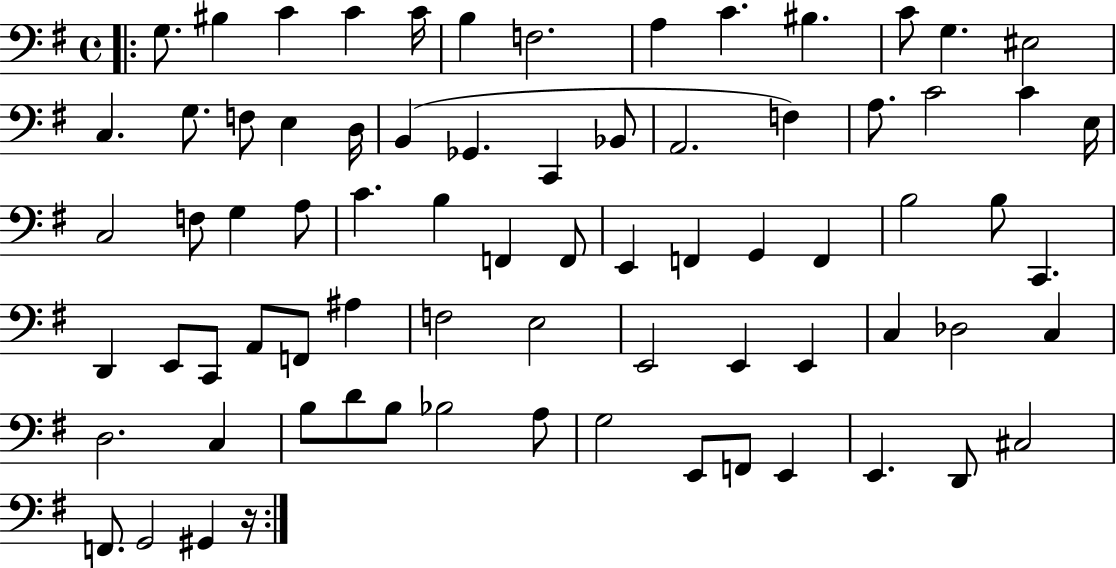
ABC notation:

X:1
T:
M:C
L:1/8
K:G clef=bass
|: G,3/2 ^B,2 C2 C2 C/2 | B,2 =F,6 | A,2 C3 ^B,3 | C G,3 ^E,4 |
C,3 G,3/2 =F, E,2 D,/2 | (B,,2 _G,,3 C,,2 _B,, | A,,6 =F,2) | A,3/2 C4 C2 E,/2 |
C,4 =F, G,2 A, | C3 B,2 =F,,2 =F,, | E,,2 =F,,2 G,,2 =F,,2 | B,4 B, C,,3 |
D,,2 E,, C,, A,, =F,, ^A,2 | =F,4 E,4 | E,,4 E,,2 E,,2 | C,2 _D,4 C,2 |
D,6 C,2 | B, D B, _B,4 A, | G,4 E,, =F,, E,,2 | E,,3 D,, ^C,4 |
=F,,3/2 G,,4 ^G,,2 z/2 :|